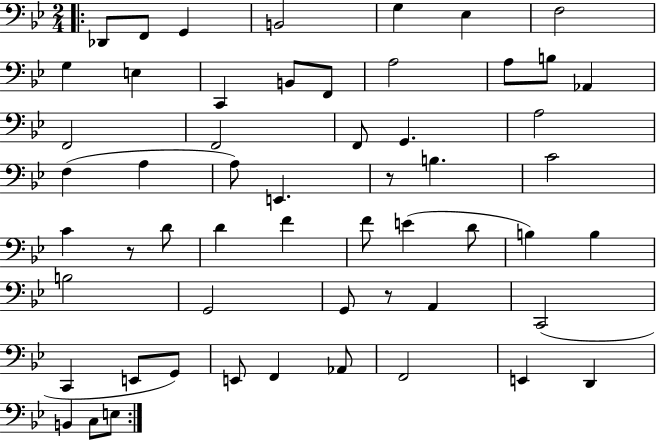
{
  \clef bass
  \numericTimeSignature
  \time 2/4
  \key bes \major
  \repeat volta 2 { \bar ".|:" des,8 f,8 g,4 | b,2 | g4 ees4 | f2 | \break g4 e4 | c,4 b,8 f,8 | a2 | a8 b8 aes,4 | \break f,2 | f,2 | f,8 g,4. | a2 | \break f4( a4 | a8) e,4. | r8 b4. | c'2 | \break c'4 r8 d'8 | d'4 f'4 | f'8 e'4( d'8 | b4) b4 | \break b2 | g,2 | g,8 r8 a,4 | c,2( | \break c,4 e,8 g,8) | e,8 f,4 aes,8 | f,2 | e,4 d,4 | \break b,4 c8 e8 | }
}